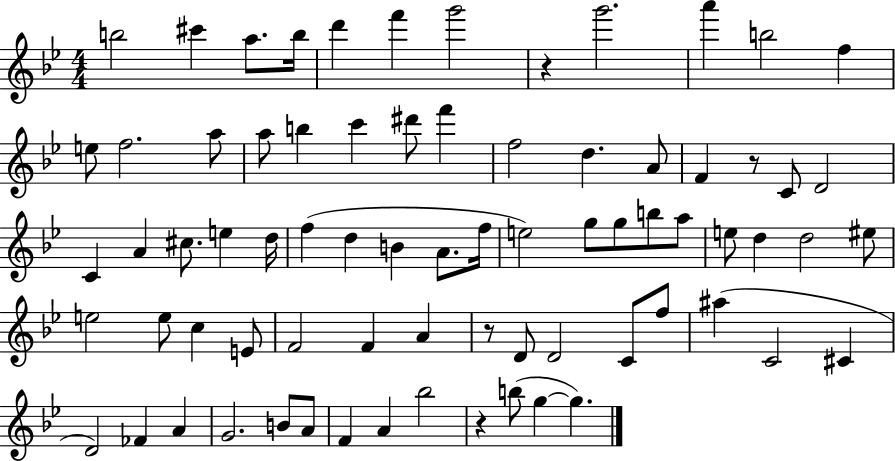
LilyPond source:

{
  \clef treble
  \numericTimeSignature
  \time 4/4
  \key bes \major
  b''2 cis'''4 a''8. b''16 | d'''4 f'''4 g'''2 | r4 g'''2. | a'''4 b''2 f''4 | \break e''8 f''2. a''8 | a''8 b''4 c'''4 dis'''8 f'''4 | f''2 d''4. a'8 | f'4 r8 c'8 d'2 | \break c'4 a'4 cis''8. e''4 d''16 | f''4( d''4 b'4 a'8. f''16 | e''2) g''8 g''8 b''8 a''8 | e''8 d''4 d''2 eis''8 | \break e''2 e''8 c''4 e'8 | f'2 f'4 a'4 | r8 d'8 d'2 c'8 f''8 | ais''4( c'2 cis'4 | \break d'2) fes'4 a'4 | g'2. b'8 a'8 | f'4 a'4 bes''2 | r4 b''8( g''4~ g''4.) | \break \bar "|."
}